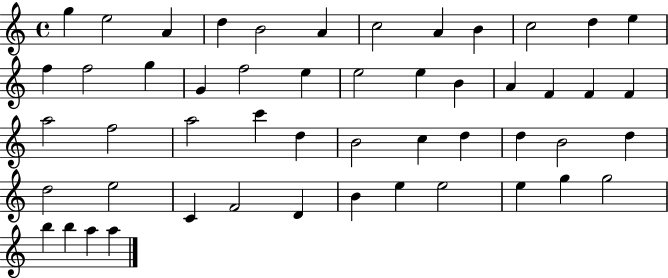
X:1
T:
M:C
L:1/8
K:C
g2 e4 A2 | d2 B4 A2 | c4 A2 B2 | c4 d2 e2 |
f2 f4 g2 | G2 f4 e2 | e4 e2 B2 | A2 F2 F2 F2 |
a4 f4 | a4 c'2 d2 | B4 c2 d2 | d2 B4 d2 |
d4 e4 | C2 F4 D2 | B2 e2 e4 | e2 g2 g4 |
b2 b2 a2 a2 |]